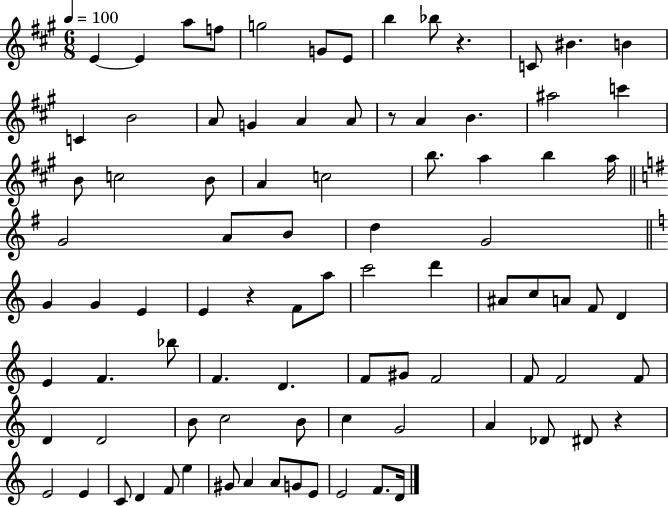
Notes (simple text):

E4/q E4/q A5/e F5/e G5/h G4/e E4/e B5/q Bb5/e R/q. C4/e B#4/q. B4/q C4/q B4/h A4/e G4/q A4/q A4/e R/e A4/q B4/q. A#5/h C6/q B4/e C5/h B4/e A4/q C5/h B5/e. A5/q B5/q A5/s G4/h A4/e B4/e D5/q G4/h G4/q G4/q E4/q E4/q R/q F4/e A5/e C6/h D6/q A#4/e C5/e A4/e F4/e D4/q E4/q F4/q. Bb5/e F4/q. D4/q. F4/e G#4/e F4/h F4/e F4/h F4/e D4/q D4/h B4/e C5/h B4/e C5/q G4/h A4/q Db4/e D#4/e R/q E4/h E4/q C4/e D4/q F4/e E5/q G#4/e A4/q A4/e G4/e E4/e E4/h F4/e. D4/s